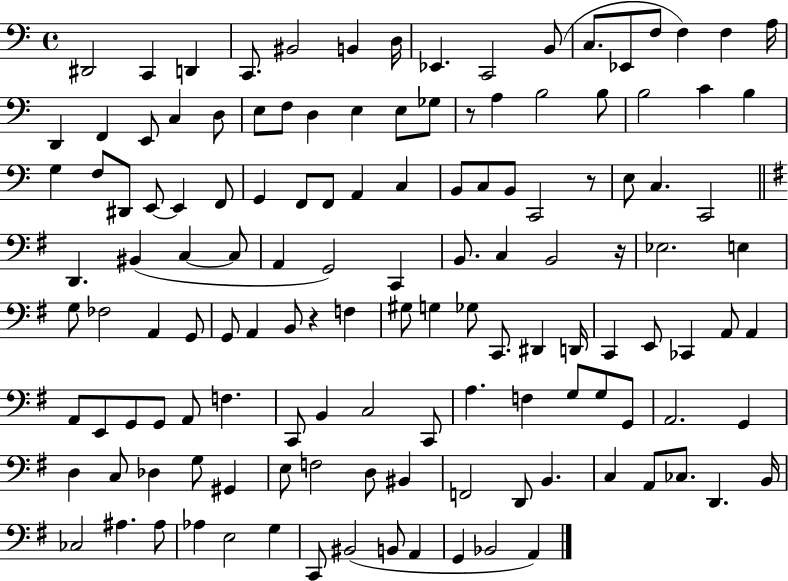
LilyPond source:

{
  \clef bass
  \time 4/4
  \defaultTimeSignature
  \key c \major
  dis,2 c,4 d,4 | c,8. bis,2 b,4 d16 | ees,4. c,2 b,8( | c8. ees,8 f8 f4) f4 a16 | \break d,4 f,4 e,8 c4 d8 | e8 f8 d4 e4 e8 ges8 | r8 a4 b2 b8 | b2 c'4 b4 | \break g4 f8 dis,8 e,8~ e,4 f,8 | g,4 f,8 f,8 a,4 c4 | b,8 c8 b,8 c,2 r8 | e8 c4. c,2 | \break \bar "||" \break \key g \major d,4. bis,4( c4~ c8 | a,4 g,2) c,4 | b,8. c4 b,2 r16 | ees2. e4 | \break g8 fes2 a,4 g,8 | g,8 a,4 b,8 r4 f4 | gis8 g4 ges8 c,8. dis,4 d,16 | c,4 e,8 ces,4 a,8 a,4 | \break a,8 e,8 g,8 g,8 a,8 f4. | c,8 b,4 c2 c,8 | a4. f4 g8 g8 g,8 | a,2. g,4 | \break d4 c8 des4 g8 gis,4 | e8 f2 d8 bis,4 | f,2 d,8 b,4. | c4 a,8 ces8. d,4. b,16 | \break ces2 ais4. ais8 | aes4 e2 g4 | c,8 bis,2( b,8 a,4 | g,4 bes,2 a,4) | \break \bar "|."
}